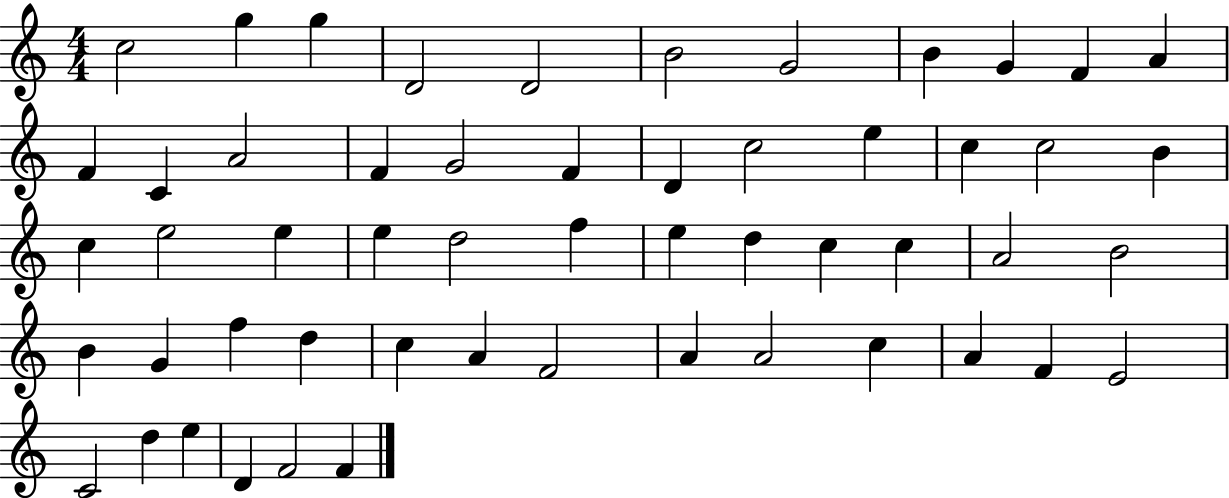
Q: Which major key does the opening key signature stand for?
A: C major